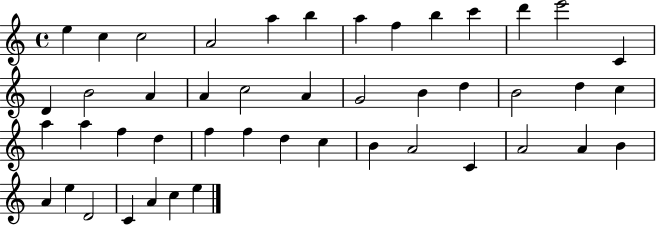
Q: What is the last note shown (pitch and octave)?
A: E5